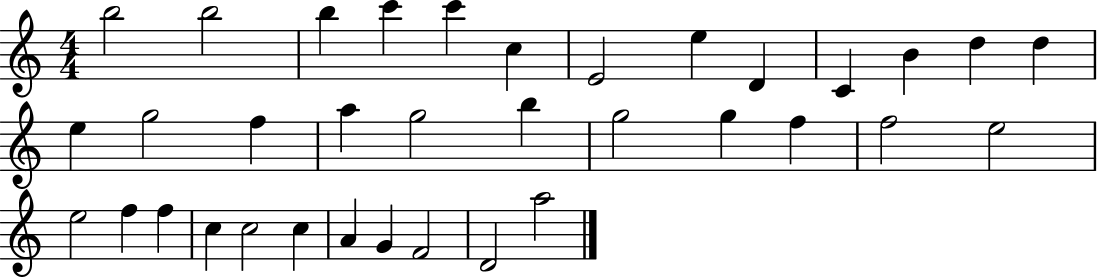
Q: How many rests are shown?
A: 0